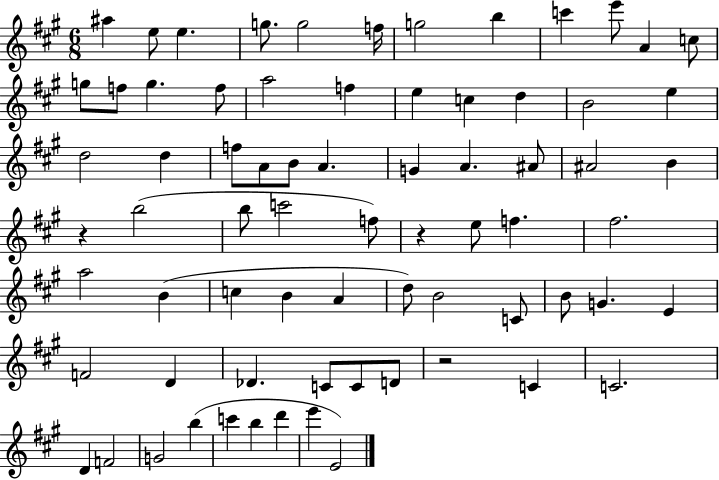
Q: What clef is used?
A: treble